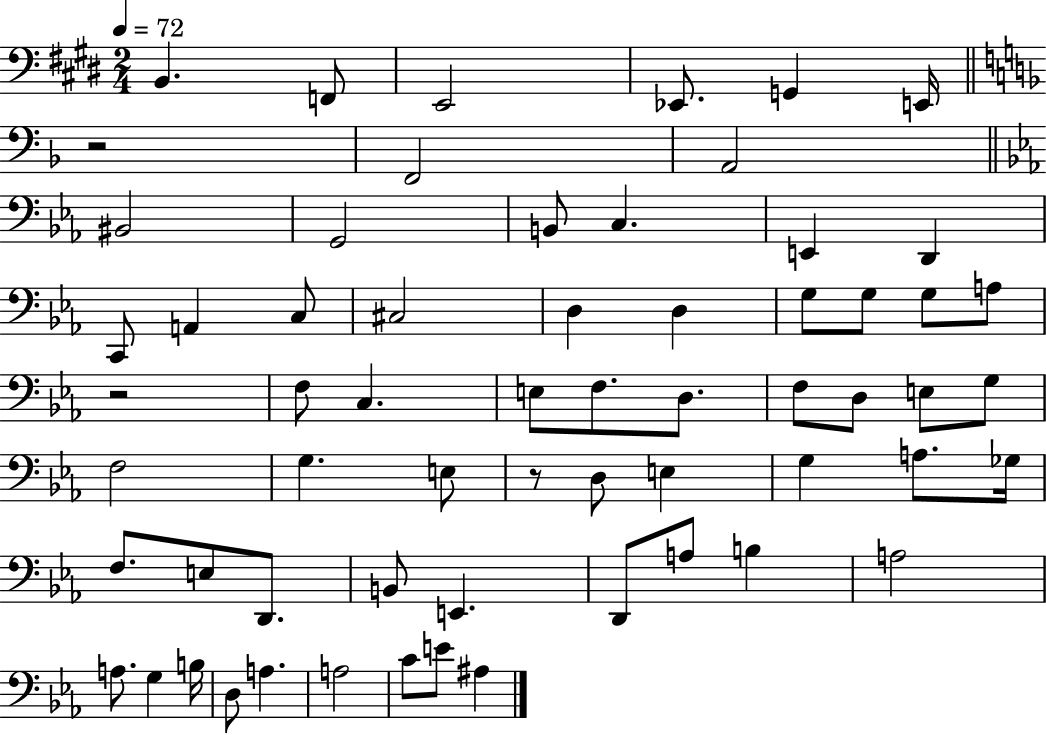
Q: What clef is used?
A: bass